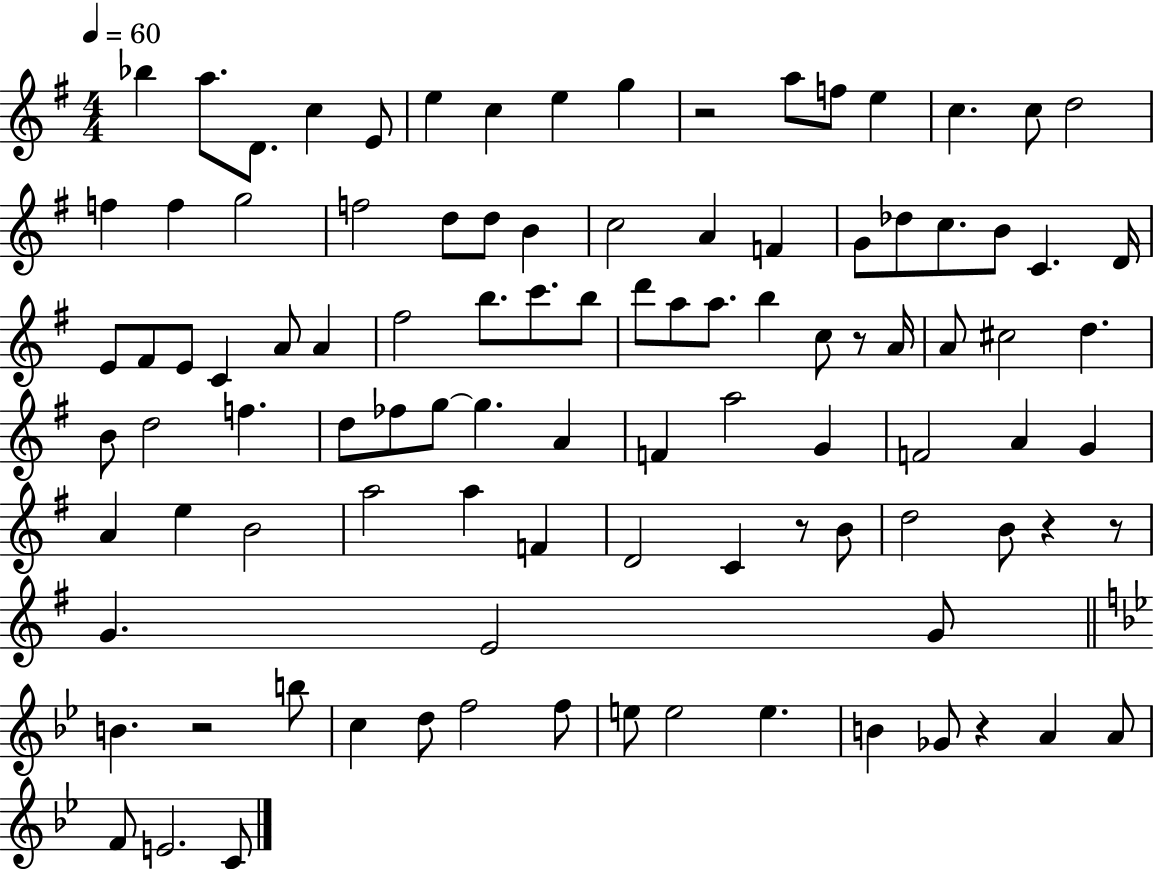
{
  \clef treble
  \numericTimeSignature
  \time 4/4
  \key g \major
  \tempo 4 = 60
  bes''4 a''8. d'8. c''4 e'8 | e''4 c''4 e''4 g''4 | r2 a''8 f''8 e''4 | c''4. c''8 d''2 | \break f''4 f''4 g''2 | f''2 d''8 d''8 b'4 | c''2 a'4 f'4 | g'8 des''8 c''8. b'8 c'4. d'16 | \break e'8 fis'8 e'8 c'4 a'8 a'4 | fis''2 b''8. c'''8. b''8 | d'''8 a''8 a''8. b''4 c''8 r8 a'16 | a'8 cis''2 d''4. | \break b'8 d''2 f''4. | d''8 fes''8 g''8~ g''4. a'4 | f'4 a''2 g'4 | f'2 a'4 g'4 | \break a'4 e''4 b'2 | a''2 a''4 f'4 | d'2 c'4 r8 b'8 | d''2 b'8 r4 r8 | \break g'4. e'2 g'8 | \bar "||" \break \key bes \major b'4. r2 b''8 | c''4 d''8 f''2 f''8 | e''8 e''2 e''4. | b'4 ges'8 r4 a'4 a'8 | \break f'8 e'2. c'8 | \bar "|."
}